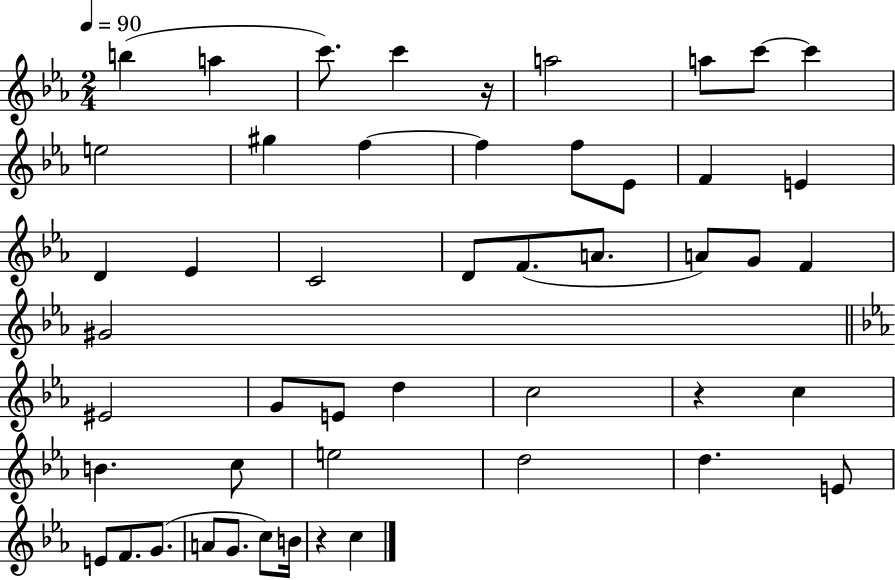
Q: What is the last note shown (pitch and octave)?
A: C5